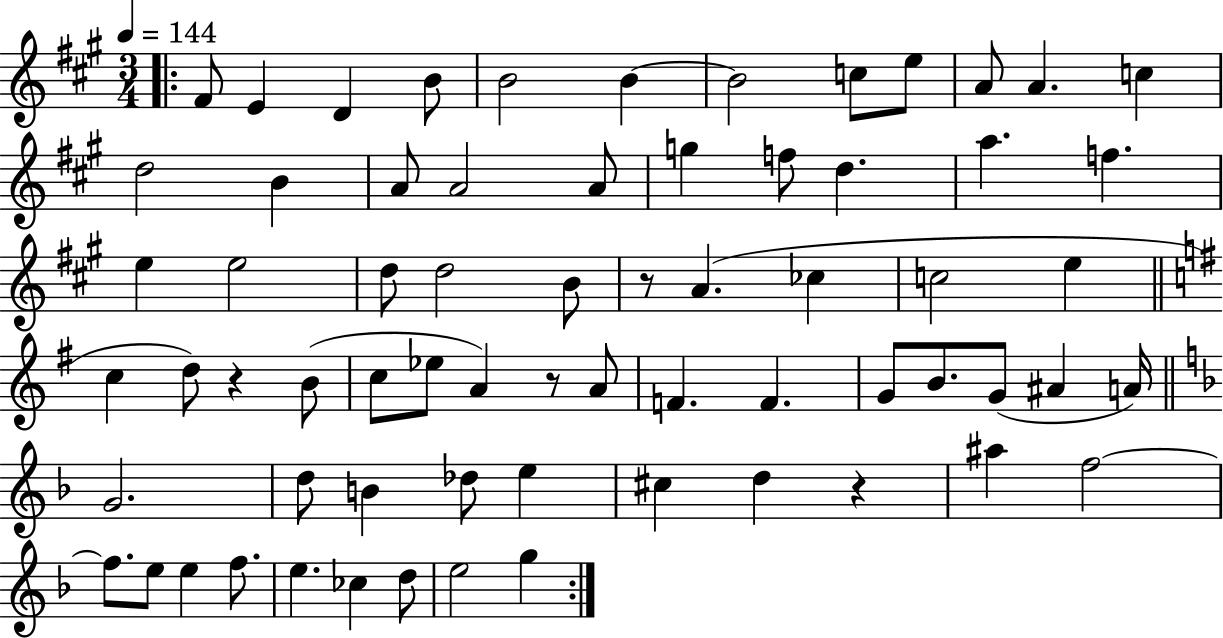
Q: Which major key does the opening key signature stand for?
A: A major